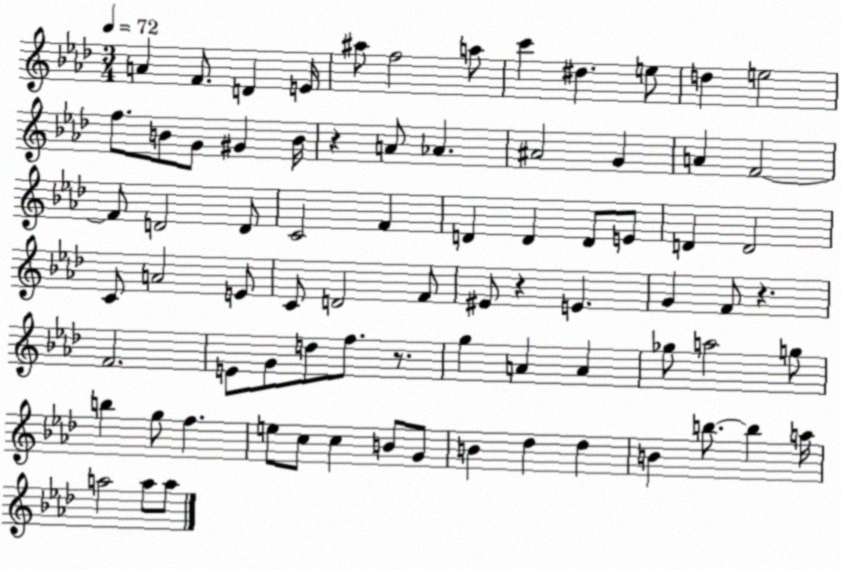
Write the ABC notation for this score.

X:1
T:
M:3/4
L:1/8
Q:1/4=72
K:Ab
=A2 F3/2 =D2 =E/2 | ^a f4 =a | c'2 ^d3 =e | =d2 =e4 |
f3/2 =B G ^G2 =B/2 | z2 =A _A3 | ^A4 G2 | =A2 F4- |
F =D4 =D | C4 F2 | =D2 =D2 =D =E | =D2 =D4 |
C =A4 =E | C =D4 F | ^E z2 =E3 | G2 F z3 |
F6 | =E G =d f3/2 z3/2 | g2 =A2 =A2 | _g =a4 =g |
=b2 g f3 | =e c c2 =B G | =B2 d2 d2 | =B2 =b3/2- =b2 =a/2 |
=a4 =a =a |]